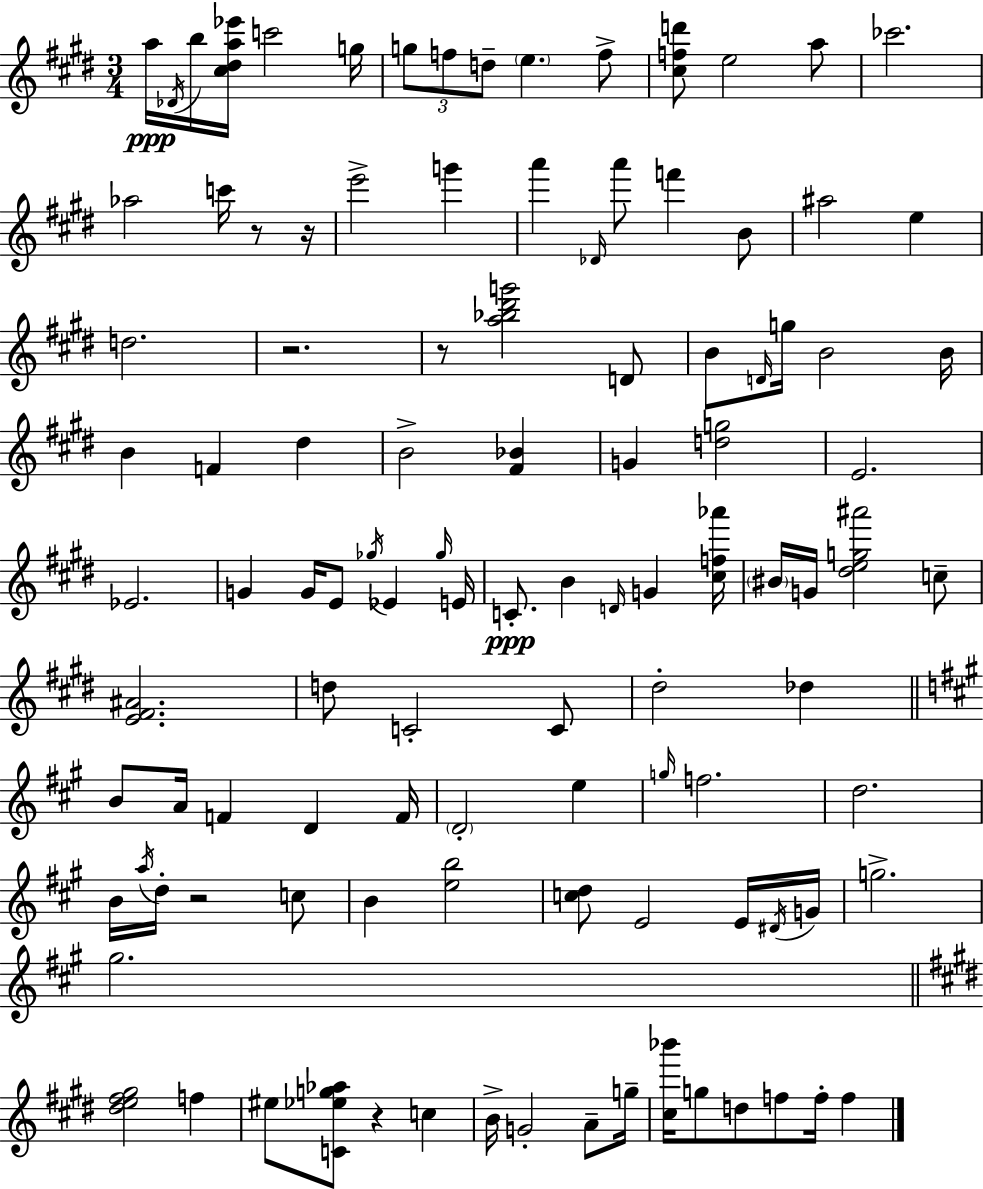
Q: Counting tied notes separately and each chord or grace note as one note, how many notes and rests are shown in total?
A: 109